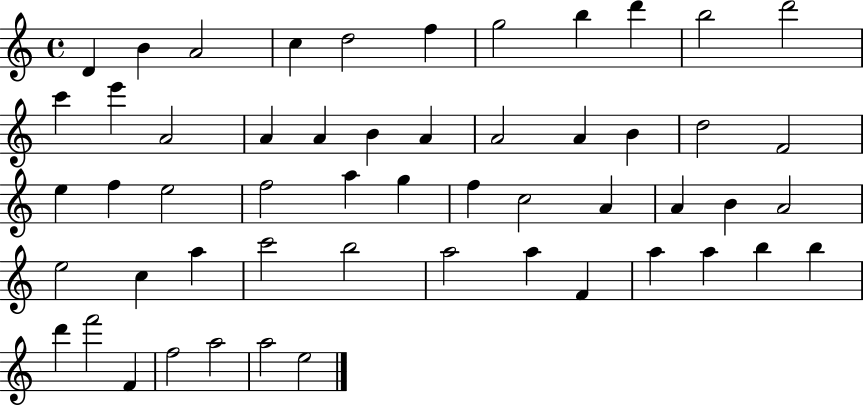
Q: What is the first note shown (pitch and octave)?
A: D4